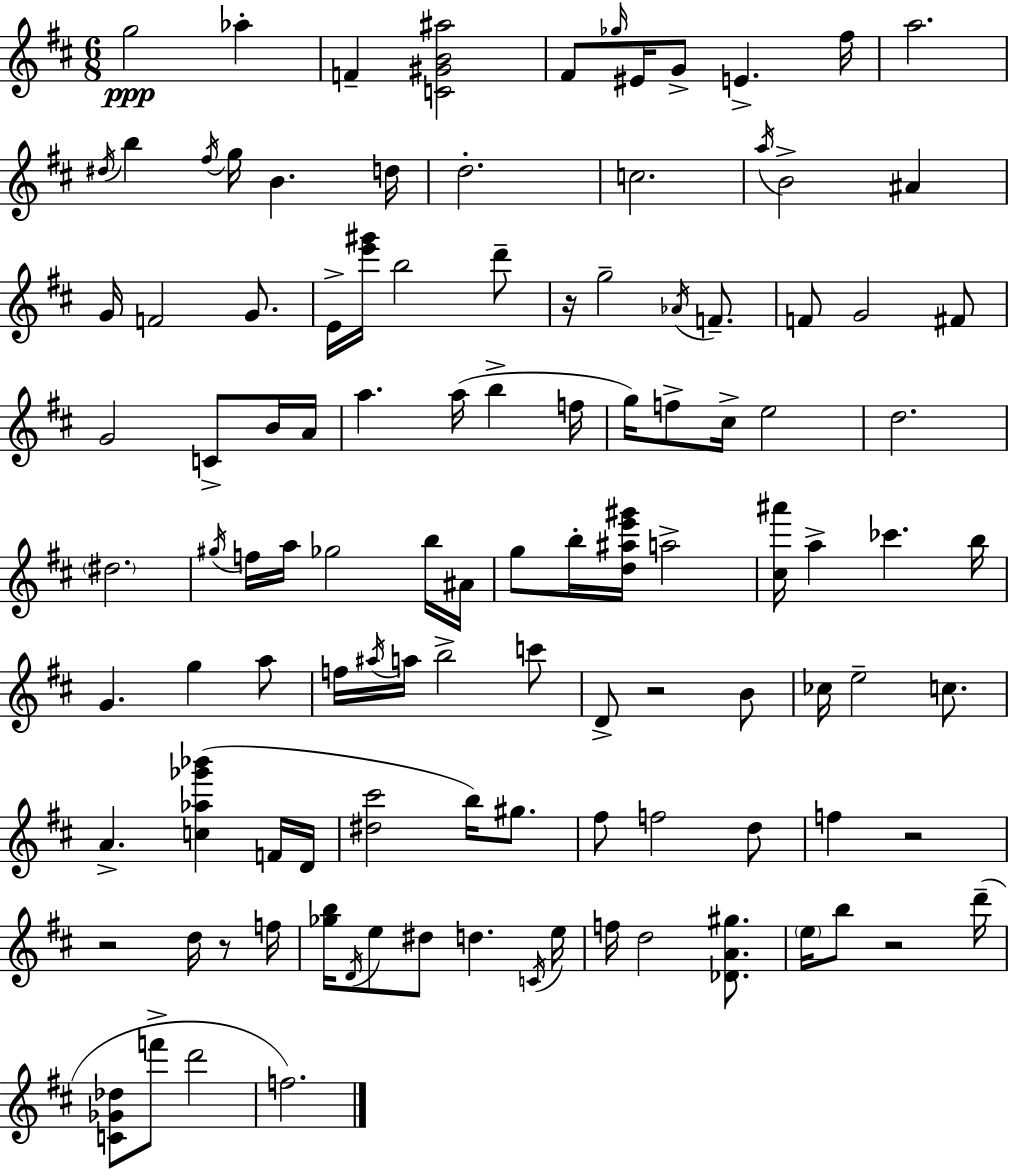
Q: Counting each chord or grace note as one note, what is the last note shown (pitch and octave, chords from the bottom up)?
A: F5